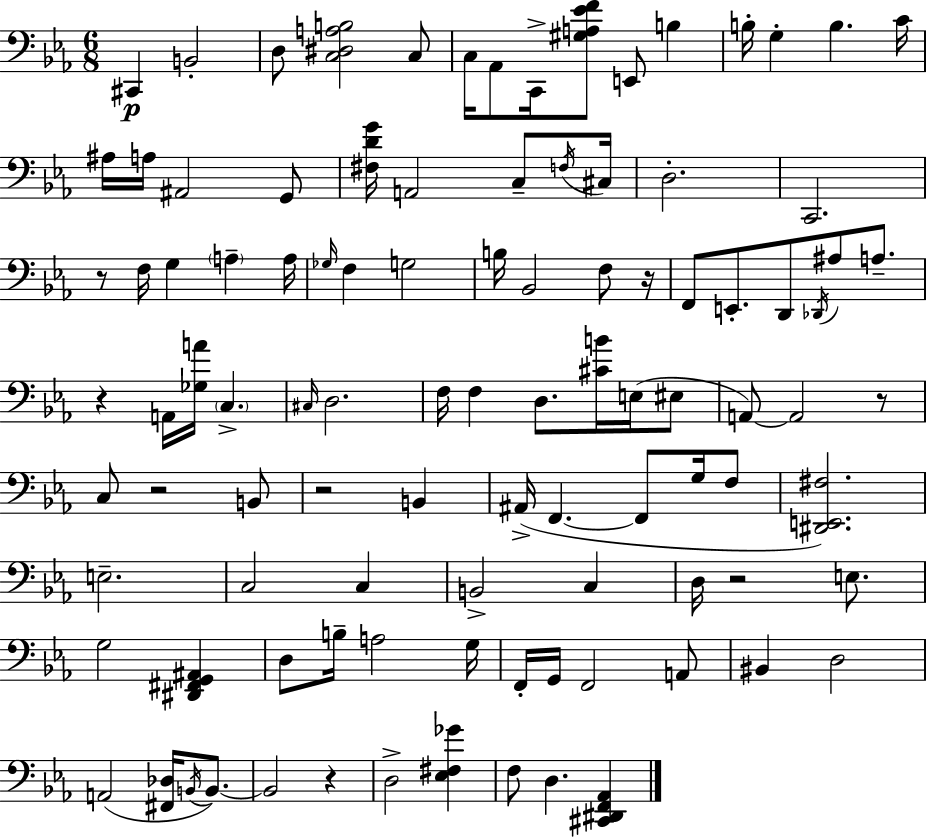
X:1
T:
M:6/8
L:1/8
K:Eb clef=bass
!p!^C,,2 .=B,,4 | D, [C,^D,=A,=B,]4 C, | C,/2 A,, !accent!C,,/2 [^G,=A,EF] =E,, =B,2 | .=B,/2 .G,2 =B,3 C/2 |
^A,/2 =A,/2 ^A,,4 G,, | [^F,DG]/2 =A,,4 !tenuto!C, {/=F,/2} ^C,/2 | .D,6 | C,,6 |
z F,/2 G,2 !tenuto!=A,2 =A,/2 | {_G,/2} F,2 =G,4 | =B,/2 _B,,4 F, z/2 | F,, .=E,,3/2 D,, {/_D,,/2} ^A, !tenuto!=A,3/2 |
z2 =A,,/2 [_G,=A]/2 !accent!C,3 | {^C,/2} D,6 | F,/2 F,2 D,3/2 [^C=B]/2 (=E,/2 ^E, | =A,,-) =A,,4 z |
C, z4 =B,, | z4 =B,,2 | (!accent!^A,,/2 F,,3- F,, G,/2 F, | [^D,,=E,,^F,]6) |
!tenuto!=E,6 | C,4 C,2 | !accent!=B,,4 C,2 | D,/2 z4 =E,3/2 |
G,4 [^D,,^F,,G,,^A,,]2 | D, !tenuto!=B,/2 =A,4 G,/2 | .F,,/2 G,,/2 F,,4 =A,, | ^B,,2 D,4 |
(=A,,4 [^F,,_D,]/2 {/=B,,/2} =B,,3/2-) | =B,,4 z2 | !accent!D,4 [E,^F,_G]2 | F, D,3 [^C,,^D,,F,,A,,]2 |]